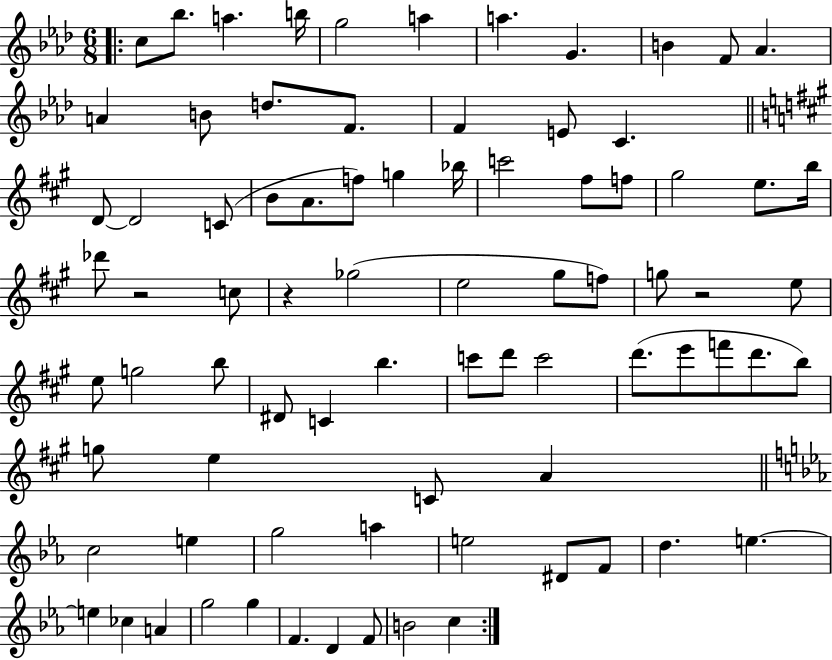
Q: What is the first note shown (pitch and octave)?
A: C5